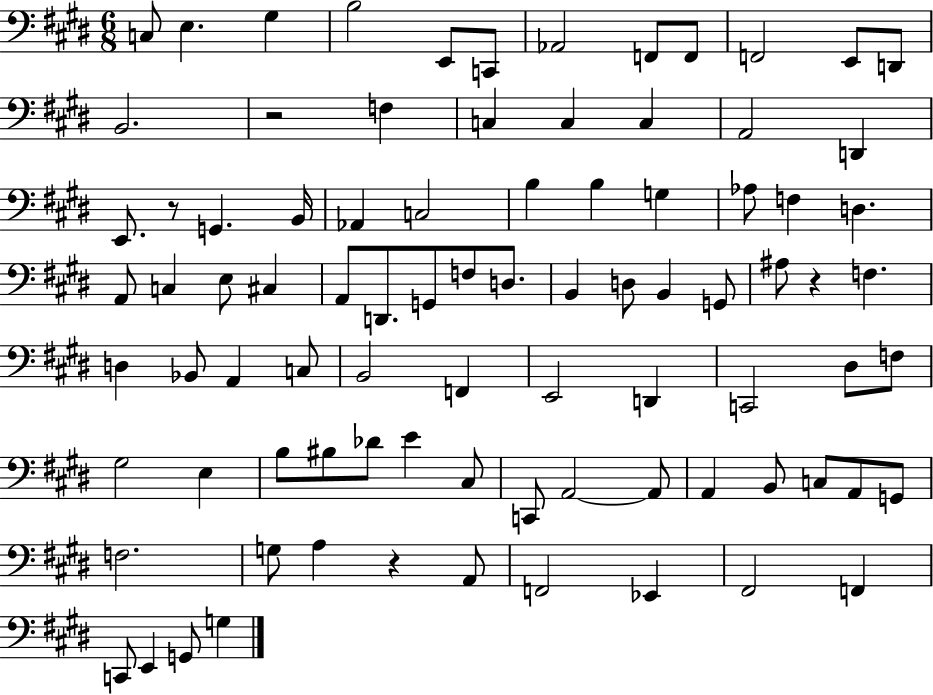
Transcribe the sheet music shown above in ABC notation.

X:1
T:
M:6/8
L:1/8
K:E clef=bass
=C, E,3 G,2 | B,4 E,, =C,, | _A,,4 =F,, =F,, | =F,,4 E,, =D,, |
B,,6 | z4 =F,2 | =C,2 =C,2 =C,2 | A,,4 =D,,2 |
E,,3/2 z =G,,3 B,,/2 | _A,,2 =C,4 | B,2 B,2 =G,2 | _A, =F,2 =D,3 |
A,, =C,2 E, ^C,2 | A,, =D,,3/2 =G,, =F, =D,3/2 | B,,2 =D, B,,2 =G,, | ^A, z2 =F,3 |
=D,2 _B,, A,,2 =C, | B,,4 =F,,2 | E,,4 =D,,2 | =C,,4 D, =F, |
G,4 E,2 | B, ^B, _D E2 C, | =C,, A,,4- A,, | A,,2 B,, =C, A,, =G,, |
=F,6 | =G, A,2 z2 A,, | =F,,4 _E,,2 | F,,4 =F,,2 |
=C,, E,,2 =G,, =G,2 |]